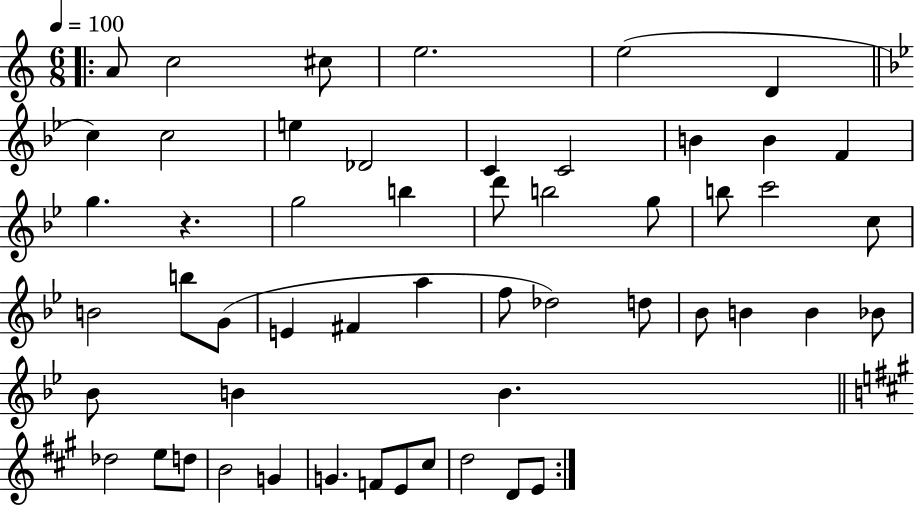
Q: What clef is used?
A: treble